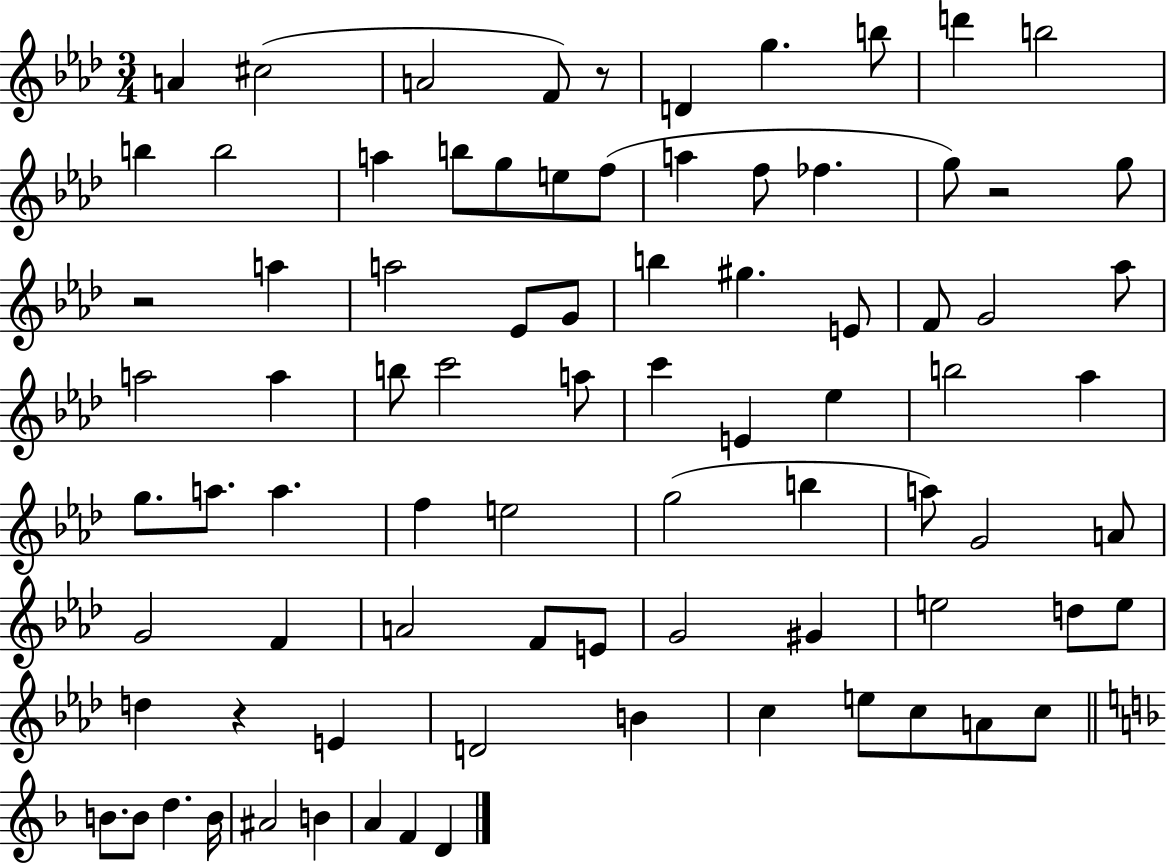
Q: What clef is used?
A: treble